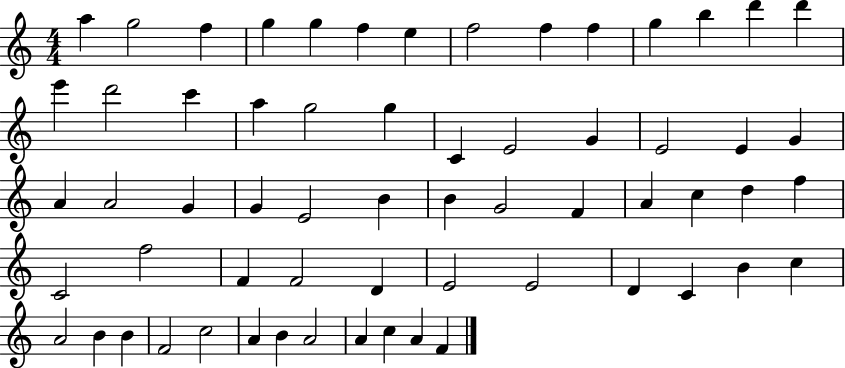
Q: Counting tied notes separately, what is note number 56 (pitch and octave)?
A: A4